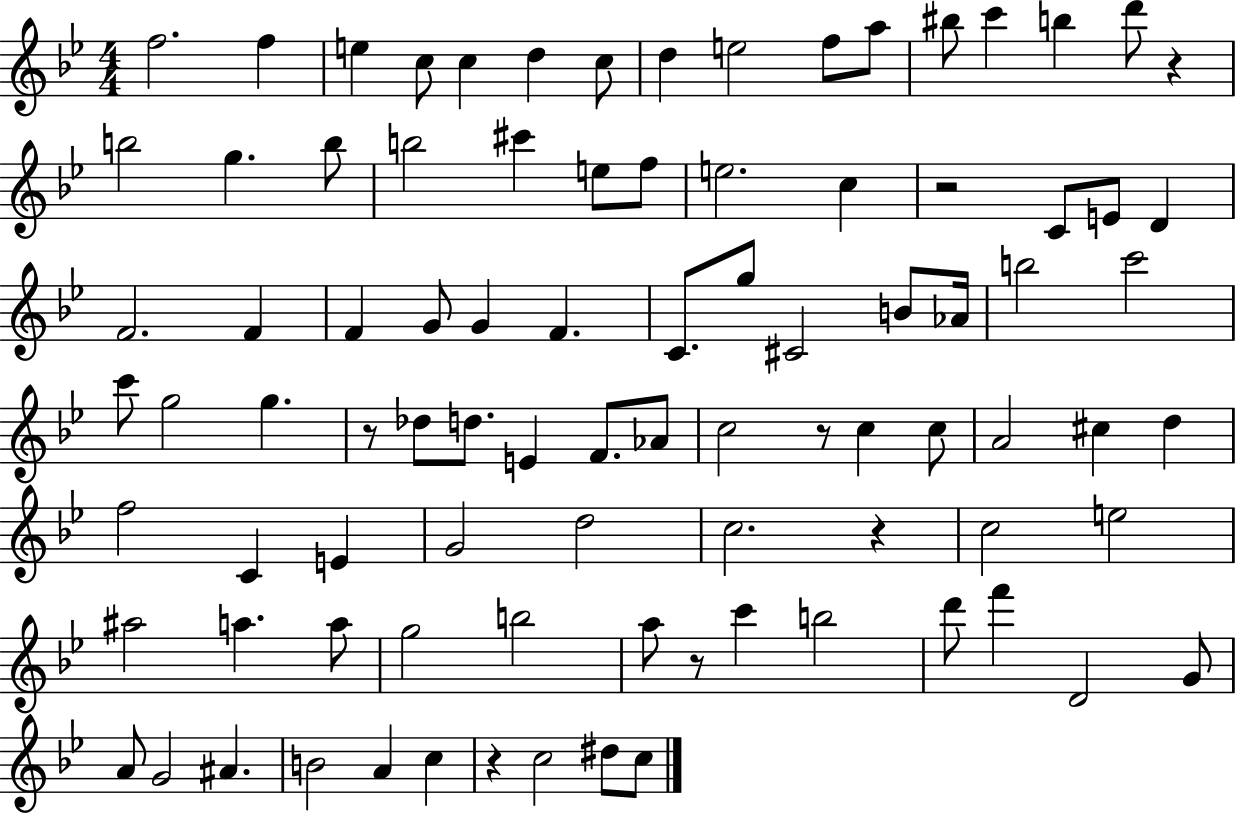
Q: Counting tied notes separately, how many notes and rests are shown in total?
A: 90